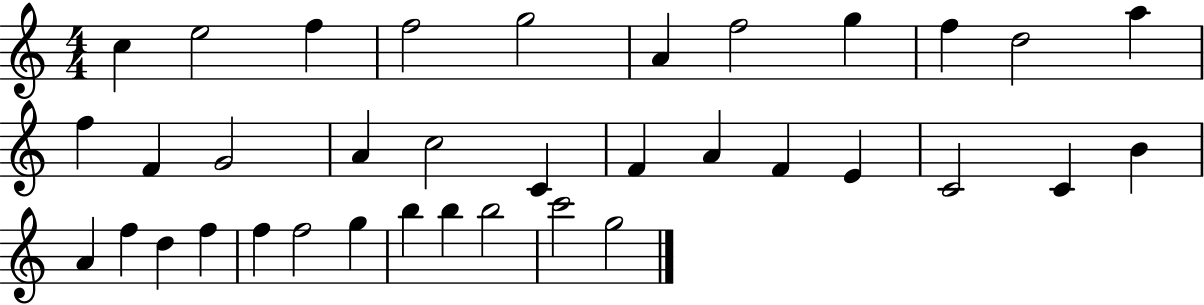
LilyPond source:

{
  \clef treble
  \numericTimeSignature
  \time 4/4
  \key c \major
  c''4 e''2 f''4 | f''2 g''2 | a'4 f''2 g''4 | f''4 d''2 a''4 | \break f''4 f'4 g'2 | a'4 c''2 c'4 | f'4 a'4 f'4 e'4 | c'2 c'4 b'4 | \break a'4 f''4 d''4 f''4 | f''4 f''2 g''4 | b''4 b''4 b''2 | c'''2 g''2 | \break \bar "|."
}